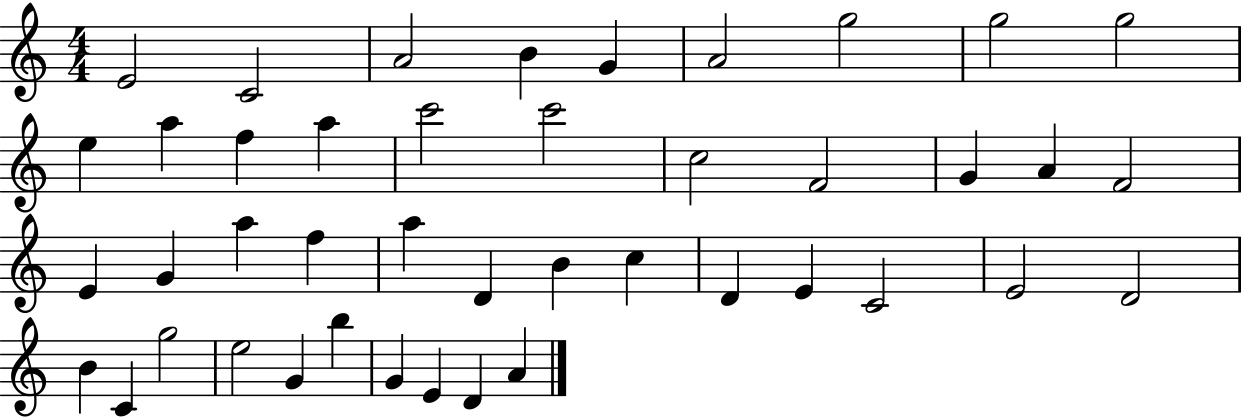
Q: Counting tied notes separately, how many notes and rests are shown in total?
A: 43